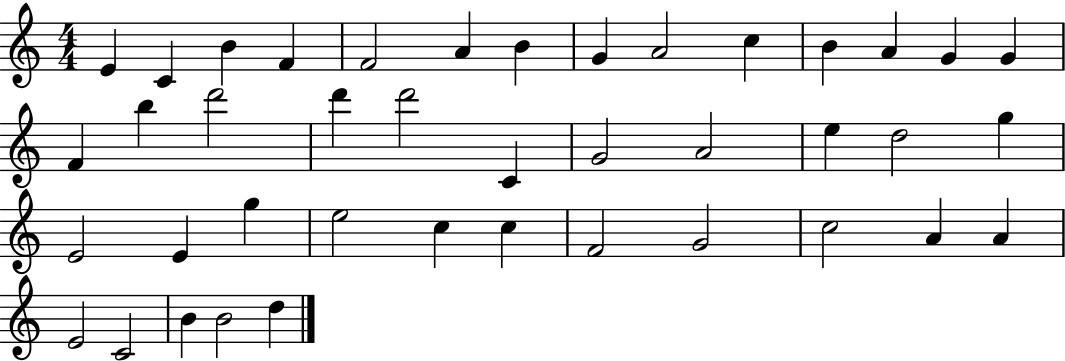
E4/q C4/q B4/q F4/q F4/h A4/q B4/q G4/q A4/h C5/q B4/q A4/q G4/q G4/q F4/q B5/q D6/h D6/q D6/h C4/q G4/h A4/h E5/q D5/h G5/q E4/h E4/q G5/q E5/h C5/q C5/q F4/h G4/h C5/h A4/q A4/q E4/h C4/h B4/q B4/h D5/q